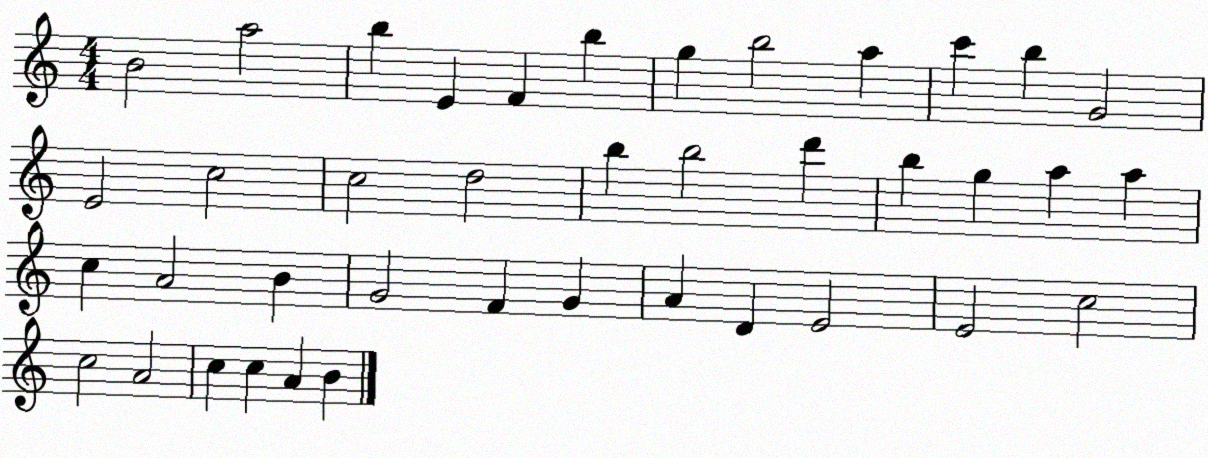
X:1
T:
M:4/4
L:1/8
K:C
B4 a4 | b2 E2 F2 b2 | g2 b4 a2 | c'2 b2 G4 |
E4 c4 | c4 d4 | b2 b4 d'2 | b2 g2 a2 a2 |
c2 A4 B2 | G4 F2 G2 | A2 D2 E4 | E4 c4 |
c4 A4 | c2 c2 A2 B2 |]